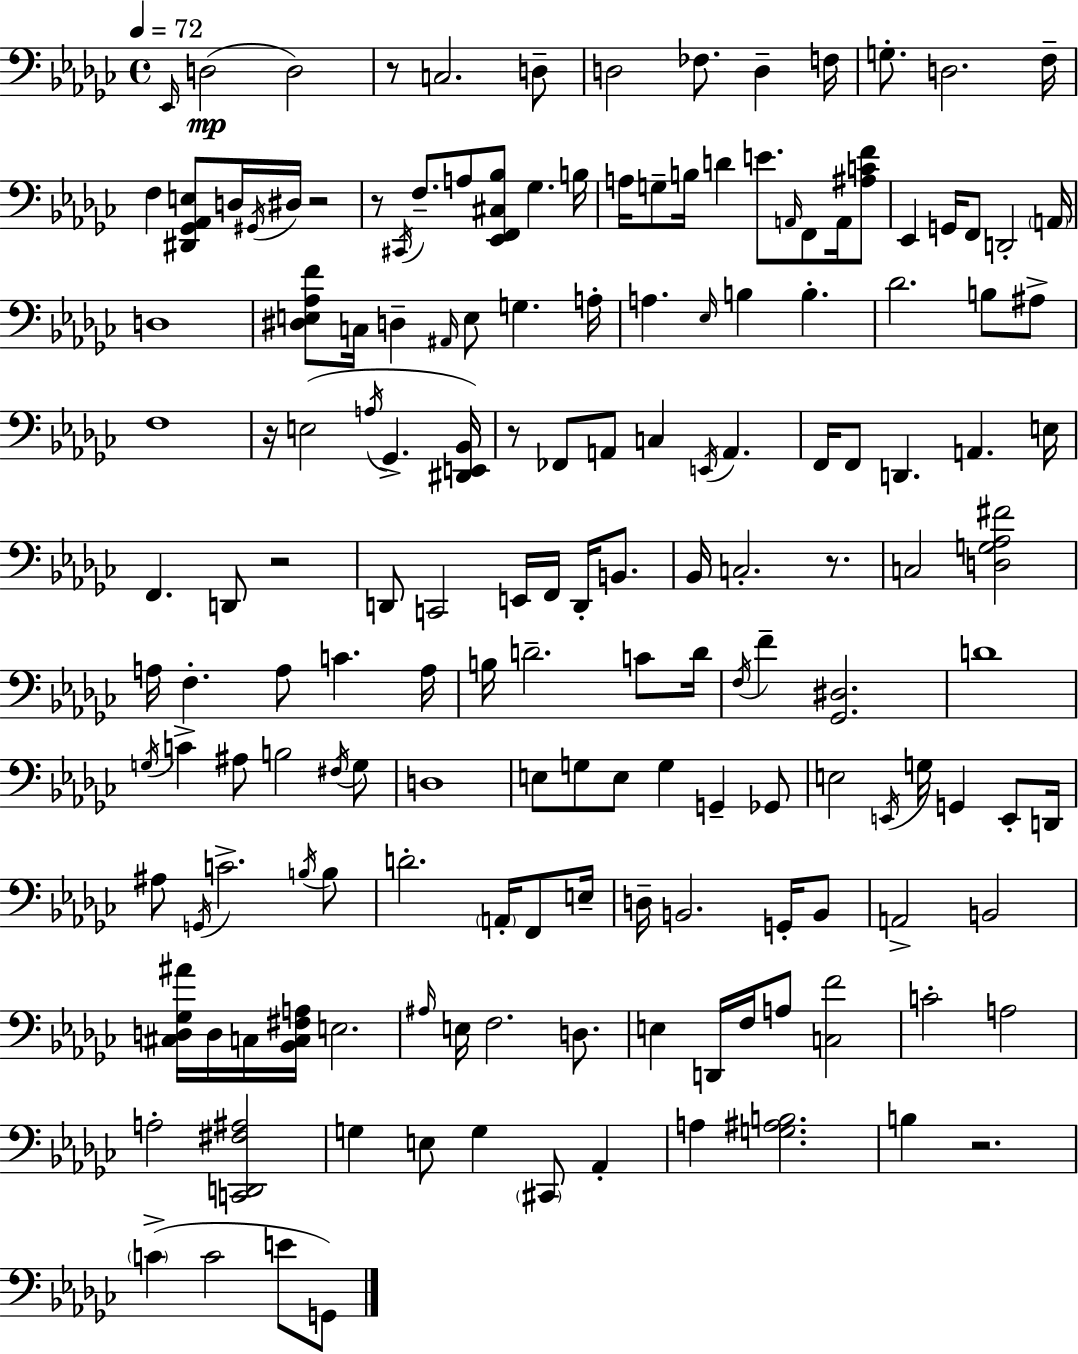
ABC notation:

X:1
T:
M:C
L:1/8
Q:1/4=72
K:Ebm clef=bass
{E,,/2} (!mp!=D,4 =D,4) | z =C,6 !tenuto!=D, | =D,4 _F,3/2 !tenuto!=D,2 =F,/2 | .=G,3/2 =D,6 !tenuto!F,/2 |
F,2 [^D,,G,,A,,=E,] =D,/2 {/^G,,/2} ^D,/2 z4 | z {/^C,,/2} !tenuto!F,3/2 =A, [E,,F,,^C,B,] G,3 =B,/2 | =A,/2 !tenuto!=G, =B,/2 =D2 =E3/2 {=A,,/2} F,, =A,,/2 [^A,=CF] | E,,2 =G,,/2 F,, .=D,,4 =A,,/2 |
=D,8 | [^D,=E,A,F] =C,/2 !tenuto!=D,2 {^A,,/2} =E, =G,3 .=A,/2 | =A,3 {E,/2} =B,2 .=B,3 | D6 =B, !accent!^A, |
F,8 | z/2 (=E,4 {/=A,/2} !accent!G,,3 [^D,,=E,,B,,]/2) | z _F,, =A,, =C,2 {/=E,,/2} =A,,3 | F,,/2 F,, =D,,3 =A,,3 =E,/2 |
F,,3 =D,, z4 | =D,, =C,,4 =E,,/2 F,,/2 .=D,,/2 =B,,3/2 | B,,/2 .=C,6 z3/2 | =C,4 [=D,=G,A,^F]4 |
=A,/2 .F,3 =A, =C3 =A,/2 | =B,/2 !tenuto!=D6 =C =D/2 | {/F,/2} !tenuto!F2 [G,,^D,]6 | =D8 |
{/=G,/2} !accent!=C2 ^A, =B,4 {/^F,/2} =G, | =D,8 | =E, =G, =E, =G,2 !tenuto!=G,,2 _G,, | =E,4 {/=E,,/2} =G,/2 =G,,2 .=E,, =D,,/2 |
^A, {/=G,,/2} !accent!=C6 {/=B,/2} =B, | .=D6 .=A,,/2 F,, !tenuto!=E,/2 | !tenuto!=D,/2 =B,,6 .=G,,/2 =B,, | !accent!=A,,4 =B,,4 |
[^C,=D,G,^A]/2 =D,/2 =C,/2 [B,,=C,^F,=A,]/2 =E,6 | {^A,/2} =E,/2 F,6 =D,3/2 | =E,2 =D,,/2 F,/2 =A, [=C,F]4 | .=C4 =A,4 |
.=A,4 [=C,,=D,,^F,^A,]4 | =G,2 =E, =G,2 ^C,, .A,,2 | =A,2 [=G,^A,=B,]6 | =B,2 z6 |
(!accent!=C2 =C4 =E =G,,) |]